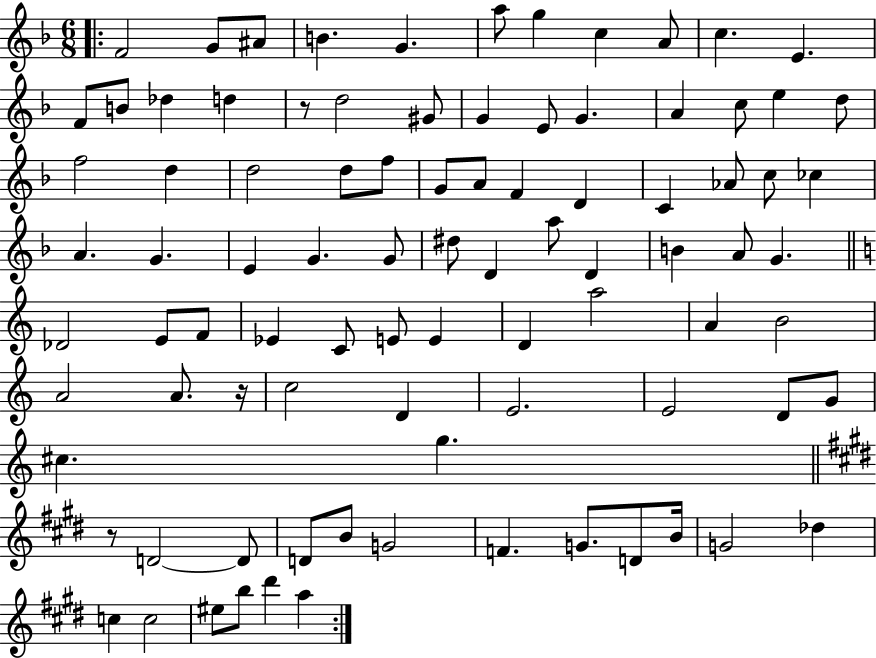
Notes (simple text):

F4/h G4/e A#4/e B4/q. G4/q. A5/e G5/q C5/q A4/e C5/q. E4/q. F4/e B4/e Db5/q D5/q R/e D5/h G#4/e G4/q E4/e G4/q. A4/q C5/e E5/q D5/e F5/h D5/q D5/h D5/e F5/e G4/e A4/e F4/q D4/q C4/q Ab4/e C5/e Cb5/q A4/q. G4/q. E4/q G4/q. G4/e D#5/e D4/q A5/e D4/q B4/q A4/e G4/q. Db4/h E4/e F4/e Eb4/q C4/e E4/e E4/q D4/q A5/h A4/q B4/h A4/h A4/e. R/s C5/h D4/q E4/h. E4/h D4/e G4/e C#5/q. G5/q. R/e D4/h D4/e D4/e B4/e G4/h F4/q. G4/e. D4/e B4/s G4/h Db5/q C5/q C5/h E#5/e B5/e D#6/q A5/q